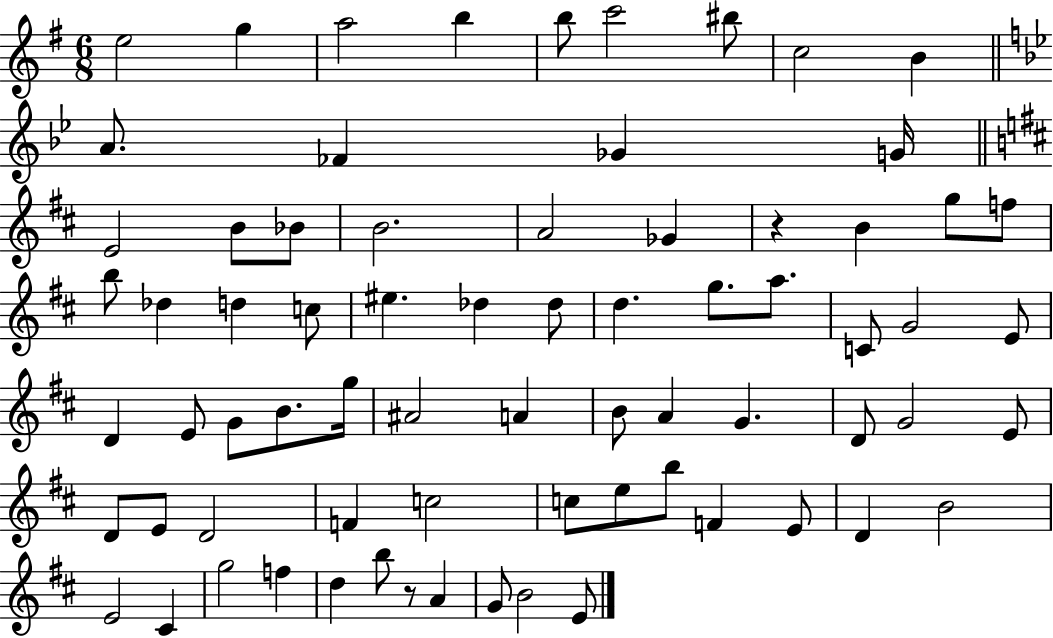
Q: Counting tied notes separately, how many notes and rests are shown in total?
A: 72